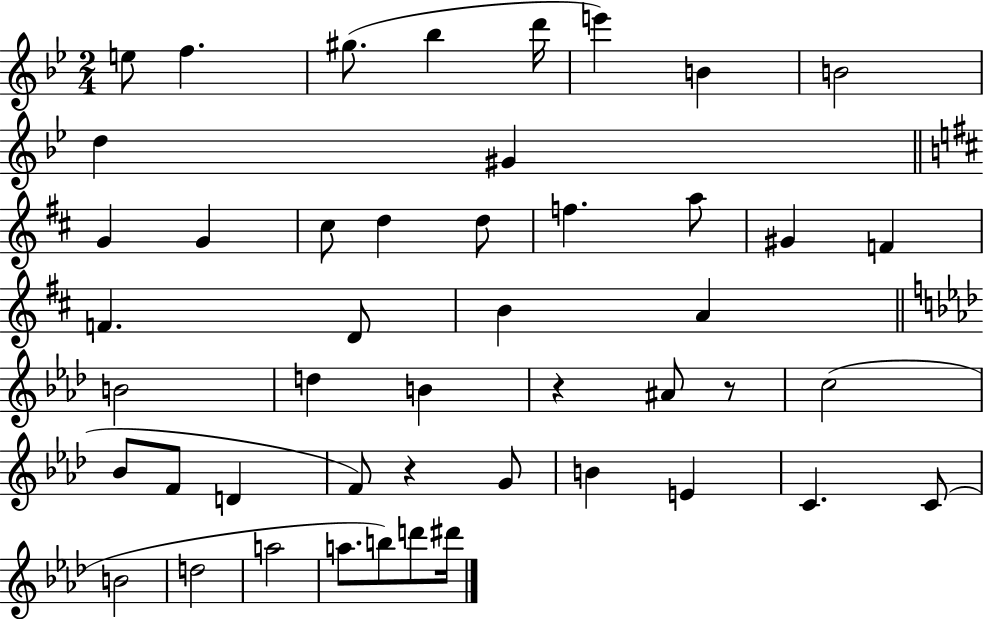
{
  \clef treble
  \numericTimeSignature
  \time 2/4
  \key bes \major
  e''8 f''4. | gis''8.( bes''4 d'''16 | e'''4) b'4 | b'2 | \break d''4 gis'4 | \bar "||" \break \key d \major g'4 g'4 | cis''8 d''4 d''8 | f''4. a''8 | gis'4 f'4 | \break f'4. d'8 | b'4 a'4 | \bar "||" \break \key aes \major b'2 | d''4 b'4 | r4 ais'8 r8 | c''2( | \break bes'8 f'8 d'4 | f'8) r4 g'8 | b'4 e'4 | c'4. c'8( | \break b'2 | d''2 | a''2 | a''8. b''8) d'''8 dis'''16 | \break \bar "|."
}